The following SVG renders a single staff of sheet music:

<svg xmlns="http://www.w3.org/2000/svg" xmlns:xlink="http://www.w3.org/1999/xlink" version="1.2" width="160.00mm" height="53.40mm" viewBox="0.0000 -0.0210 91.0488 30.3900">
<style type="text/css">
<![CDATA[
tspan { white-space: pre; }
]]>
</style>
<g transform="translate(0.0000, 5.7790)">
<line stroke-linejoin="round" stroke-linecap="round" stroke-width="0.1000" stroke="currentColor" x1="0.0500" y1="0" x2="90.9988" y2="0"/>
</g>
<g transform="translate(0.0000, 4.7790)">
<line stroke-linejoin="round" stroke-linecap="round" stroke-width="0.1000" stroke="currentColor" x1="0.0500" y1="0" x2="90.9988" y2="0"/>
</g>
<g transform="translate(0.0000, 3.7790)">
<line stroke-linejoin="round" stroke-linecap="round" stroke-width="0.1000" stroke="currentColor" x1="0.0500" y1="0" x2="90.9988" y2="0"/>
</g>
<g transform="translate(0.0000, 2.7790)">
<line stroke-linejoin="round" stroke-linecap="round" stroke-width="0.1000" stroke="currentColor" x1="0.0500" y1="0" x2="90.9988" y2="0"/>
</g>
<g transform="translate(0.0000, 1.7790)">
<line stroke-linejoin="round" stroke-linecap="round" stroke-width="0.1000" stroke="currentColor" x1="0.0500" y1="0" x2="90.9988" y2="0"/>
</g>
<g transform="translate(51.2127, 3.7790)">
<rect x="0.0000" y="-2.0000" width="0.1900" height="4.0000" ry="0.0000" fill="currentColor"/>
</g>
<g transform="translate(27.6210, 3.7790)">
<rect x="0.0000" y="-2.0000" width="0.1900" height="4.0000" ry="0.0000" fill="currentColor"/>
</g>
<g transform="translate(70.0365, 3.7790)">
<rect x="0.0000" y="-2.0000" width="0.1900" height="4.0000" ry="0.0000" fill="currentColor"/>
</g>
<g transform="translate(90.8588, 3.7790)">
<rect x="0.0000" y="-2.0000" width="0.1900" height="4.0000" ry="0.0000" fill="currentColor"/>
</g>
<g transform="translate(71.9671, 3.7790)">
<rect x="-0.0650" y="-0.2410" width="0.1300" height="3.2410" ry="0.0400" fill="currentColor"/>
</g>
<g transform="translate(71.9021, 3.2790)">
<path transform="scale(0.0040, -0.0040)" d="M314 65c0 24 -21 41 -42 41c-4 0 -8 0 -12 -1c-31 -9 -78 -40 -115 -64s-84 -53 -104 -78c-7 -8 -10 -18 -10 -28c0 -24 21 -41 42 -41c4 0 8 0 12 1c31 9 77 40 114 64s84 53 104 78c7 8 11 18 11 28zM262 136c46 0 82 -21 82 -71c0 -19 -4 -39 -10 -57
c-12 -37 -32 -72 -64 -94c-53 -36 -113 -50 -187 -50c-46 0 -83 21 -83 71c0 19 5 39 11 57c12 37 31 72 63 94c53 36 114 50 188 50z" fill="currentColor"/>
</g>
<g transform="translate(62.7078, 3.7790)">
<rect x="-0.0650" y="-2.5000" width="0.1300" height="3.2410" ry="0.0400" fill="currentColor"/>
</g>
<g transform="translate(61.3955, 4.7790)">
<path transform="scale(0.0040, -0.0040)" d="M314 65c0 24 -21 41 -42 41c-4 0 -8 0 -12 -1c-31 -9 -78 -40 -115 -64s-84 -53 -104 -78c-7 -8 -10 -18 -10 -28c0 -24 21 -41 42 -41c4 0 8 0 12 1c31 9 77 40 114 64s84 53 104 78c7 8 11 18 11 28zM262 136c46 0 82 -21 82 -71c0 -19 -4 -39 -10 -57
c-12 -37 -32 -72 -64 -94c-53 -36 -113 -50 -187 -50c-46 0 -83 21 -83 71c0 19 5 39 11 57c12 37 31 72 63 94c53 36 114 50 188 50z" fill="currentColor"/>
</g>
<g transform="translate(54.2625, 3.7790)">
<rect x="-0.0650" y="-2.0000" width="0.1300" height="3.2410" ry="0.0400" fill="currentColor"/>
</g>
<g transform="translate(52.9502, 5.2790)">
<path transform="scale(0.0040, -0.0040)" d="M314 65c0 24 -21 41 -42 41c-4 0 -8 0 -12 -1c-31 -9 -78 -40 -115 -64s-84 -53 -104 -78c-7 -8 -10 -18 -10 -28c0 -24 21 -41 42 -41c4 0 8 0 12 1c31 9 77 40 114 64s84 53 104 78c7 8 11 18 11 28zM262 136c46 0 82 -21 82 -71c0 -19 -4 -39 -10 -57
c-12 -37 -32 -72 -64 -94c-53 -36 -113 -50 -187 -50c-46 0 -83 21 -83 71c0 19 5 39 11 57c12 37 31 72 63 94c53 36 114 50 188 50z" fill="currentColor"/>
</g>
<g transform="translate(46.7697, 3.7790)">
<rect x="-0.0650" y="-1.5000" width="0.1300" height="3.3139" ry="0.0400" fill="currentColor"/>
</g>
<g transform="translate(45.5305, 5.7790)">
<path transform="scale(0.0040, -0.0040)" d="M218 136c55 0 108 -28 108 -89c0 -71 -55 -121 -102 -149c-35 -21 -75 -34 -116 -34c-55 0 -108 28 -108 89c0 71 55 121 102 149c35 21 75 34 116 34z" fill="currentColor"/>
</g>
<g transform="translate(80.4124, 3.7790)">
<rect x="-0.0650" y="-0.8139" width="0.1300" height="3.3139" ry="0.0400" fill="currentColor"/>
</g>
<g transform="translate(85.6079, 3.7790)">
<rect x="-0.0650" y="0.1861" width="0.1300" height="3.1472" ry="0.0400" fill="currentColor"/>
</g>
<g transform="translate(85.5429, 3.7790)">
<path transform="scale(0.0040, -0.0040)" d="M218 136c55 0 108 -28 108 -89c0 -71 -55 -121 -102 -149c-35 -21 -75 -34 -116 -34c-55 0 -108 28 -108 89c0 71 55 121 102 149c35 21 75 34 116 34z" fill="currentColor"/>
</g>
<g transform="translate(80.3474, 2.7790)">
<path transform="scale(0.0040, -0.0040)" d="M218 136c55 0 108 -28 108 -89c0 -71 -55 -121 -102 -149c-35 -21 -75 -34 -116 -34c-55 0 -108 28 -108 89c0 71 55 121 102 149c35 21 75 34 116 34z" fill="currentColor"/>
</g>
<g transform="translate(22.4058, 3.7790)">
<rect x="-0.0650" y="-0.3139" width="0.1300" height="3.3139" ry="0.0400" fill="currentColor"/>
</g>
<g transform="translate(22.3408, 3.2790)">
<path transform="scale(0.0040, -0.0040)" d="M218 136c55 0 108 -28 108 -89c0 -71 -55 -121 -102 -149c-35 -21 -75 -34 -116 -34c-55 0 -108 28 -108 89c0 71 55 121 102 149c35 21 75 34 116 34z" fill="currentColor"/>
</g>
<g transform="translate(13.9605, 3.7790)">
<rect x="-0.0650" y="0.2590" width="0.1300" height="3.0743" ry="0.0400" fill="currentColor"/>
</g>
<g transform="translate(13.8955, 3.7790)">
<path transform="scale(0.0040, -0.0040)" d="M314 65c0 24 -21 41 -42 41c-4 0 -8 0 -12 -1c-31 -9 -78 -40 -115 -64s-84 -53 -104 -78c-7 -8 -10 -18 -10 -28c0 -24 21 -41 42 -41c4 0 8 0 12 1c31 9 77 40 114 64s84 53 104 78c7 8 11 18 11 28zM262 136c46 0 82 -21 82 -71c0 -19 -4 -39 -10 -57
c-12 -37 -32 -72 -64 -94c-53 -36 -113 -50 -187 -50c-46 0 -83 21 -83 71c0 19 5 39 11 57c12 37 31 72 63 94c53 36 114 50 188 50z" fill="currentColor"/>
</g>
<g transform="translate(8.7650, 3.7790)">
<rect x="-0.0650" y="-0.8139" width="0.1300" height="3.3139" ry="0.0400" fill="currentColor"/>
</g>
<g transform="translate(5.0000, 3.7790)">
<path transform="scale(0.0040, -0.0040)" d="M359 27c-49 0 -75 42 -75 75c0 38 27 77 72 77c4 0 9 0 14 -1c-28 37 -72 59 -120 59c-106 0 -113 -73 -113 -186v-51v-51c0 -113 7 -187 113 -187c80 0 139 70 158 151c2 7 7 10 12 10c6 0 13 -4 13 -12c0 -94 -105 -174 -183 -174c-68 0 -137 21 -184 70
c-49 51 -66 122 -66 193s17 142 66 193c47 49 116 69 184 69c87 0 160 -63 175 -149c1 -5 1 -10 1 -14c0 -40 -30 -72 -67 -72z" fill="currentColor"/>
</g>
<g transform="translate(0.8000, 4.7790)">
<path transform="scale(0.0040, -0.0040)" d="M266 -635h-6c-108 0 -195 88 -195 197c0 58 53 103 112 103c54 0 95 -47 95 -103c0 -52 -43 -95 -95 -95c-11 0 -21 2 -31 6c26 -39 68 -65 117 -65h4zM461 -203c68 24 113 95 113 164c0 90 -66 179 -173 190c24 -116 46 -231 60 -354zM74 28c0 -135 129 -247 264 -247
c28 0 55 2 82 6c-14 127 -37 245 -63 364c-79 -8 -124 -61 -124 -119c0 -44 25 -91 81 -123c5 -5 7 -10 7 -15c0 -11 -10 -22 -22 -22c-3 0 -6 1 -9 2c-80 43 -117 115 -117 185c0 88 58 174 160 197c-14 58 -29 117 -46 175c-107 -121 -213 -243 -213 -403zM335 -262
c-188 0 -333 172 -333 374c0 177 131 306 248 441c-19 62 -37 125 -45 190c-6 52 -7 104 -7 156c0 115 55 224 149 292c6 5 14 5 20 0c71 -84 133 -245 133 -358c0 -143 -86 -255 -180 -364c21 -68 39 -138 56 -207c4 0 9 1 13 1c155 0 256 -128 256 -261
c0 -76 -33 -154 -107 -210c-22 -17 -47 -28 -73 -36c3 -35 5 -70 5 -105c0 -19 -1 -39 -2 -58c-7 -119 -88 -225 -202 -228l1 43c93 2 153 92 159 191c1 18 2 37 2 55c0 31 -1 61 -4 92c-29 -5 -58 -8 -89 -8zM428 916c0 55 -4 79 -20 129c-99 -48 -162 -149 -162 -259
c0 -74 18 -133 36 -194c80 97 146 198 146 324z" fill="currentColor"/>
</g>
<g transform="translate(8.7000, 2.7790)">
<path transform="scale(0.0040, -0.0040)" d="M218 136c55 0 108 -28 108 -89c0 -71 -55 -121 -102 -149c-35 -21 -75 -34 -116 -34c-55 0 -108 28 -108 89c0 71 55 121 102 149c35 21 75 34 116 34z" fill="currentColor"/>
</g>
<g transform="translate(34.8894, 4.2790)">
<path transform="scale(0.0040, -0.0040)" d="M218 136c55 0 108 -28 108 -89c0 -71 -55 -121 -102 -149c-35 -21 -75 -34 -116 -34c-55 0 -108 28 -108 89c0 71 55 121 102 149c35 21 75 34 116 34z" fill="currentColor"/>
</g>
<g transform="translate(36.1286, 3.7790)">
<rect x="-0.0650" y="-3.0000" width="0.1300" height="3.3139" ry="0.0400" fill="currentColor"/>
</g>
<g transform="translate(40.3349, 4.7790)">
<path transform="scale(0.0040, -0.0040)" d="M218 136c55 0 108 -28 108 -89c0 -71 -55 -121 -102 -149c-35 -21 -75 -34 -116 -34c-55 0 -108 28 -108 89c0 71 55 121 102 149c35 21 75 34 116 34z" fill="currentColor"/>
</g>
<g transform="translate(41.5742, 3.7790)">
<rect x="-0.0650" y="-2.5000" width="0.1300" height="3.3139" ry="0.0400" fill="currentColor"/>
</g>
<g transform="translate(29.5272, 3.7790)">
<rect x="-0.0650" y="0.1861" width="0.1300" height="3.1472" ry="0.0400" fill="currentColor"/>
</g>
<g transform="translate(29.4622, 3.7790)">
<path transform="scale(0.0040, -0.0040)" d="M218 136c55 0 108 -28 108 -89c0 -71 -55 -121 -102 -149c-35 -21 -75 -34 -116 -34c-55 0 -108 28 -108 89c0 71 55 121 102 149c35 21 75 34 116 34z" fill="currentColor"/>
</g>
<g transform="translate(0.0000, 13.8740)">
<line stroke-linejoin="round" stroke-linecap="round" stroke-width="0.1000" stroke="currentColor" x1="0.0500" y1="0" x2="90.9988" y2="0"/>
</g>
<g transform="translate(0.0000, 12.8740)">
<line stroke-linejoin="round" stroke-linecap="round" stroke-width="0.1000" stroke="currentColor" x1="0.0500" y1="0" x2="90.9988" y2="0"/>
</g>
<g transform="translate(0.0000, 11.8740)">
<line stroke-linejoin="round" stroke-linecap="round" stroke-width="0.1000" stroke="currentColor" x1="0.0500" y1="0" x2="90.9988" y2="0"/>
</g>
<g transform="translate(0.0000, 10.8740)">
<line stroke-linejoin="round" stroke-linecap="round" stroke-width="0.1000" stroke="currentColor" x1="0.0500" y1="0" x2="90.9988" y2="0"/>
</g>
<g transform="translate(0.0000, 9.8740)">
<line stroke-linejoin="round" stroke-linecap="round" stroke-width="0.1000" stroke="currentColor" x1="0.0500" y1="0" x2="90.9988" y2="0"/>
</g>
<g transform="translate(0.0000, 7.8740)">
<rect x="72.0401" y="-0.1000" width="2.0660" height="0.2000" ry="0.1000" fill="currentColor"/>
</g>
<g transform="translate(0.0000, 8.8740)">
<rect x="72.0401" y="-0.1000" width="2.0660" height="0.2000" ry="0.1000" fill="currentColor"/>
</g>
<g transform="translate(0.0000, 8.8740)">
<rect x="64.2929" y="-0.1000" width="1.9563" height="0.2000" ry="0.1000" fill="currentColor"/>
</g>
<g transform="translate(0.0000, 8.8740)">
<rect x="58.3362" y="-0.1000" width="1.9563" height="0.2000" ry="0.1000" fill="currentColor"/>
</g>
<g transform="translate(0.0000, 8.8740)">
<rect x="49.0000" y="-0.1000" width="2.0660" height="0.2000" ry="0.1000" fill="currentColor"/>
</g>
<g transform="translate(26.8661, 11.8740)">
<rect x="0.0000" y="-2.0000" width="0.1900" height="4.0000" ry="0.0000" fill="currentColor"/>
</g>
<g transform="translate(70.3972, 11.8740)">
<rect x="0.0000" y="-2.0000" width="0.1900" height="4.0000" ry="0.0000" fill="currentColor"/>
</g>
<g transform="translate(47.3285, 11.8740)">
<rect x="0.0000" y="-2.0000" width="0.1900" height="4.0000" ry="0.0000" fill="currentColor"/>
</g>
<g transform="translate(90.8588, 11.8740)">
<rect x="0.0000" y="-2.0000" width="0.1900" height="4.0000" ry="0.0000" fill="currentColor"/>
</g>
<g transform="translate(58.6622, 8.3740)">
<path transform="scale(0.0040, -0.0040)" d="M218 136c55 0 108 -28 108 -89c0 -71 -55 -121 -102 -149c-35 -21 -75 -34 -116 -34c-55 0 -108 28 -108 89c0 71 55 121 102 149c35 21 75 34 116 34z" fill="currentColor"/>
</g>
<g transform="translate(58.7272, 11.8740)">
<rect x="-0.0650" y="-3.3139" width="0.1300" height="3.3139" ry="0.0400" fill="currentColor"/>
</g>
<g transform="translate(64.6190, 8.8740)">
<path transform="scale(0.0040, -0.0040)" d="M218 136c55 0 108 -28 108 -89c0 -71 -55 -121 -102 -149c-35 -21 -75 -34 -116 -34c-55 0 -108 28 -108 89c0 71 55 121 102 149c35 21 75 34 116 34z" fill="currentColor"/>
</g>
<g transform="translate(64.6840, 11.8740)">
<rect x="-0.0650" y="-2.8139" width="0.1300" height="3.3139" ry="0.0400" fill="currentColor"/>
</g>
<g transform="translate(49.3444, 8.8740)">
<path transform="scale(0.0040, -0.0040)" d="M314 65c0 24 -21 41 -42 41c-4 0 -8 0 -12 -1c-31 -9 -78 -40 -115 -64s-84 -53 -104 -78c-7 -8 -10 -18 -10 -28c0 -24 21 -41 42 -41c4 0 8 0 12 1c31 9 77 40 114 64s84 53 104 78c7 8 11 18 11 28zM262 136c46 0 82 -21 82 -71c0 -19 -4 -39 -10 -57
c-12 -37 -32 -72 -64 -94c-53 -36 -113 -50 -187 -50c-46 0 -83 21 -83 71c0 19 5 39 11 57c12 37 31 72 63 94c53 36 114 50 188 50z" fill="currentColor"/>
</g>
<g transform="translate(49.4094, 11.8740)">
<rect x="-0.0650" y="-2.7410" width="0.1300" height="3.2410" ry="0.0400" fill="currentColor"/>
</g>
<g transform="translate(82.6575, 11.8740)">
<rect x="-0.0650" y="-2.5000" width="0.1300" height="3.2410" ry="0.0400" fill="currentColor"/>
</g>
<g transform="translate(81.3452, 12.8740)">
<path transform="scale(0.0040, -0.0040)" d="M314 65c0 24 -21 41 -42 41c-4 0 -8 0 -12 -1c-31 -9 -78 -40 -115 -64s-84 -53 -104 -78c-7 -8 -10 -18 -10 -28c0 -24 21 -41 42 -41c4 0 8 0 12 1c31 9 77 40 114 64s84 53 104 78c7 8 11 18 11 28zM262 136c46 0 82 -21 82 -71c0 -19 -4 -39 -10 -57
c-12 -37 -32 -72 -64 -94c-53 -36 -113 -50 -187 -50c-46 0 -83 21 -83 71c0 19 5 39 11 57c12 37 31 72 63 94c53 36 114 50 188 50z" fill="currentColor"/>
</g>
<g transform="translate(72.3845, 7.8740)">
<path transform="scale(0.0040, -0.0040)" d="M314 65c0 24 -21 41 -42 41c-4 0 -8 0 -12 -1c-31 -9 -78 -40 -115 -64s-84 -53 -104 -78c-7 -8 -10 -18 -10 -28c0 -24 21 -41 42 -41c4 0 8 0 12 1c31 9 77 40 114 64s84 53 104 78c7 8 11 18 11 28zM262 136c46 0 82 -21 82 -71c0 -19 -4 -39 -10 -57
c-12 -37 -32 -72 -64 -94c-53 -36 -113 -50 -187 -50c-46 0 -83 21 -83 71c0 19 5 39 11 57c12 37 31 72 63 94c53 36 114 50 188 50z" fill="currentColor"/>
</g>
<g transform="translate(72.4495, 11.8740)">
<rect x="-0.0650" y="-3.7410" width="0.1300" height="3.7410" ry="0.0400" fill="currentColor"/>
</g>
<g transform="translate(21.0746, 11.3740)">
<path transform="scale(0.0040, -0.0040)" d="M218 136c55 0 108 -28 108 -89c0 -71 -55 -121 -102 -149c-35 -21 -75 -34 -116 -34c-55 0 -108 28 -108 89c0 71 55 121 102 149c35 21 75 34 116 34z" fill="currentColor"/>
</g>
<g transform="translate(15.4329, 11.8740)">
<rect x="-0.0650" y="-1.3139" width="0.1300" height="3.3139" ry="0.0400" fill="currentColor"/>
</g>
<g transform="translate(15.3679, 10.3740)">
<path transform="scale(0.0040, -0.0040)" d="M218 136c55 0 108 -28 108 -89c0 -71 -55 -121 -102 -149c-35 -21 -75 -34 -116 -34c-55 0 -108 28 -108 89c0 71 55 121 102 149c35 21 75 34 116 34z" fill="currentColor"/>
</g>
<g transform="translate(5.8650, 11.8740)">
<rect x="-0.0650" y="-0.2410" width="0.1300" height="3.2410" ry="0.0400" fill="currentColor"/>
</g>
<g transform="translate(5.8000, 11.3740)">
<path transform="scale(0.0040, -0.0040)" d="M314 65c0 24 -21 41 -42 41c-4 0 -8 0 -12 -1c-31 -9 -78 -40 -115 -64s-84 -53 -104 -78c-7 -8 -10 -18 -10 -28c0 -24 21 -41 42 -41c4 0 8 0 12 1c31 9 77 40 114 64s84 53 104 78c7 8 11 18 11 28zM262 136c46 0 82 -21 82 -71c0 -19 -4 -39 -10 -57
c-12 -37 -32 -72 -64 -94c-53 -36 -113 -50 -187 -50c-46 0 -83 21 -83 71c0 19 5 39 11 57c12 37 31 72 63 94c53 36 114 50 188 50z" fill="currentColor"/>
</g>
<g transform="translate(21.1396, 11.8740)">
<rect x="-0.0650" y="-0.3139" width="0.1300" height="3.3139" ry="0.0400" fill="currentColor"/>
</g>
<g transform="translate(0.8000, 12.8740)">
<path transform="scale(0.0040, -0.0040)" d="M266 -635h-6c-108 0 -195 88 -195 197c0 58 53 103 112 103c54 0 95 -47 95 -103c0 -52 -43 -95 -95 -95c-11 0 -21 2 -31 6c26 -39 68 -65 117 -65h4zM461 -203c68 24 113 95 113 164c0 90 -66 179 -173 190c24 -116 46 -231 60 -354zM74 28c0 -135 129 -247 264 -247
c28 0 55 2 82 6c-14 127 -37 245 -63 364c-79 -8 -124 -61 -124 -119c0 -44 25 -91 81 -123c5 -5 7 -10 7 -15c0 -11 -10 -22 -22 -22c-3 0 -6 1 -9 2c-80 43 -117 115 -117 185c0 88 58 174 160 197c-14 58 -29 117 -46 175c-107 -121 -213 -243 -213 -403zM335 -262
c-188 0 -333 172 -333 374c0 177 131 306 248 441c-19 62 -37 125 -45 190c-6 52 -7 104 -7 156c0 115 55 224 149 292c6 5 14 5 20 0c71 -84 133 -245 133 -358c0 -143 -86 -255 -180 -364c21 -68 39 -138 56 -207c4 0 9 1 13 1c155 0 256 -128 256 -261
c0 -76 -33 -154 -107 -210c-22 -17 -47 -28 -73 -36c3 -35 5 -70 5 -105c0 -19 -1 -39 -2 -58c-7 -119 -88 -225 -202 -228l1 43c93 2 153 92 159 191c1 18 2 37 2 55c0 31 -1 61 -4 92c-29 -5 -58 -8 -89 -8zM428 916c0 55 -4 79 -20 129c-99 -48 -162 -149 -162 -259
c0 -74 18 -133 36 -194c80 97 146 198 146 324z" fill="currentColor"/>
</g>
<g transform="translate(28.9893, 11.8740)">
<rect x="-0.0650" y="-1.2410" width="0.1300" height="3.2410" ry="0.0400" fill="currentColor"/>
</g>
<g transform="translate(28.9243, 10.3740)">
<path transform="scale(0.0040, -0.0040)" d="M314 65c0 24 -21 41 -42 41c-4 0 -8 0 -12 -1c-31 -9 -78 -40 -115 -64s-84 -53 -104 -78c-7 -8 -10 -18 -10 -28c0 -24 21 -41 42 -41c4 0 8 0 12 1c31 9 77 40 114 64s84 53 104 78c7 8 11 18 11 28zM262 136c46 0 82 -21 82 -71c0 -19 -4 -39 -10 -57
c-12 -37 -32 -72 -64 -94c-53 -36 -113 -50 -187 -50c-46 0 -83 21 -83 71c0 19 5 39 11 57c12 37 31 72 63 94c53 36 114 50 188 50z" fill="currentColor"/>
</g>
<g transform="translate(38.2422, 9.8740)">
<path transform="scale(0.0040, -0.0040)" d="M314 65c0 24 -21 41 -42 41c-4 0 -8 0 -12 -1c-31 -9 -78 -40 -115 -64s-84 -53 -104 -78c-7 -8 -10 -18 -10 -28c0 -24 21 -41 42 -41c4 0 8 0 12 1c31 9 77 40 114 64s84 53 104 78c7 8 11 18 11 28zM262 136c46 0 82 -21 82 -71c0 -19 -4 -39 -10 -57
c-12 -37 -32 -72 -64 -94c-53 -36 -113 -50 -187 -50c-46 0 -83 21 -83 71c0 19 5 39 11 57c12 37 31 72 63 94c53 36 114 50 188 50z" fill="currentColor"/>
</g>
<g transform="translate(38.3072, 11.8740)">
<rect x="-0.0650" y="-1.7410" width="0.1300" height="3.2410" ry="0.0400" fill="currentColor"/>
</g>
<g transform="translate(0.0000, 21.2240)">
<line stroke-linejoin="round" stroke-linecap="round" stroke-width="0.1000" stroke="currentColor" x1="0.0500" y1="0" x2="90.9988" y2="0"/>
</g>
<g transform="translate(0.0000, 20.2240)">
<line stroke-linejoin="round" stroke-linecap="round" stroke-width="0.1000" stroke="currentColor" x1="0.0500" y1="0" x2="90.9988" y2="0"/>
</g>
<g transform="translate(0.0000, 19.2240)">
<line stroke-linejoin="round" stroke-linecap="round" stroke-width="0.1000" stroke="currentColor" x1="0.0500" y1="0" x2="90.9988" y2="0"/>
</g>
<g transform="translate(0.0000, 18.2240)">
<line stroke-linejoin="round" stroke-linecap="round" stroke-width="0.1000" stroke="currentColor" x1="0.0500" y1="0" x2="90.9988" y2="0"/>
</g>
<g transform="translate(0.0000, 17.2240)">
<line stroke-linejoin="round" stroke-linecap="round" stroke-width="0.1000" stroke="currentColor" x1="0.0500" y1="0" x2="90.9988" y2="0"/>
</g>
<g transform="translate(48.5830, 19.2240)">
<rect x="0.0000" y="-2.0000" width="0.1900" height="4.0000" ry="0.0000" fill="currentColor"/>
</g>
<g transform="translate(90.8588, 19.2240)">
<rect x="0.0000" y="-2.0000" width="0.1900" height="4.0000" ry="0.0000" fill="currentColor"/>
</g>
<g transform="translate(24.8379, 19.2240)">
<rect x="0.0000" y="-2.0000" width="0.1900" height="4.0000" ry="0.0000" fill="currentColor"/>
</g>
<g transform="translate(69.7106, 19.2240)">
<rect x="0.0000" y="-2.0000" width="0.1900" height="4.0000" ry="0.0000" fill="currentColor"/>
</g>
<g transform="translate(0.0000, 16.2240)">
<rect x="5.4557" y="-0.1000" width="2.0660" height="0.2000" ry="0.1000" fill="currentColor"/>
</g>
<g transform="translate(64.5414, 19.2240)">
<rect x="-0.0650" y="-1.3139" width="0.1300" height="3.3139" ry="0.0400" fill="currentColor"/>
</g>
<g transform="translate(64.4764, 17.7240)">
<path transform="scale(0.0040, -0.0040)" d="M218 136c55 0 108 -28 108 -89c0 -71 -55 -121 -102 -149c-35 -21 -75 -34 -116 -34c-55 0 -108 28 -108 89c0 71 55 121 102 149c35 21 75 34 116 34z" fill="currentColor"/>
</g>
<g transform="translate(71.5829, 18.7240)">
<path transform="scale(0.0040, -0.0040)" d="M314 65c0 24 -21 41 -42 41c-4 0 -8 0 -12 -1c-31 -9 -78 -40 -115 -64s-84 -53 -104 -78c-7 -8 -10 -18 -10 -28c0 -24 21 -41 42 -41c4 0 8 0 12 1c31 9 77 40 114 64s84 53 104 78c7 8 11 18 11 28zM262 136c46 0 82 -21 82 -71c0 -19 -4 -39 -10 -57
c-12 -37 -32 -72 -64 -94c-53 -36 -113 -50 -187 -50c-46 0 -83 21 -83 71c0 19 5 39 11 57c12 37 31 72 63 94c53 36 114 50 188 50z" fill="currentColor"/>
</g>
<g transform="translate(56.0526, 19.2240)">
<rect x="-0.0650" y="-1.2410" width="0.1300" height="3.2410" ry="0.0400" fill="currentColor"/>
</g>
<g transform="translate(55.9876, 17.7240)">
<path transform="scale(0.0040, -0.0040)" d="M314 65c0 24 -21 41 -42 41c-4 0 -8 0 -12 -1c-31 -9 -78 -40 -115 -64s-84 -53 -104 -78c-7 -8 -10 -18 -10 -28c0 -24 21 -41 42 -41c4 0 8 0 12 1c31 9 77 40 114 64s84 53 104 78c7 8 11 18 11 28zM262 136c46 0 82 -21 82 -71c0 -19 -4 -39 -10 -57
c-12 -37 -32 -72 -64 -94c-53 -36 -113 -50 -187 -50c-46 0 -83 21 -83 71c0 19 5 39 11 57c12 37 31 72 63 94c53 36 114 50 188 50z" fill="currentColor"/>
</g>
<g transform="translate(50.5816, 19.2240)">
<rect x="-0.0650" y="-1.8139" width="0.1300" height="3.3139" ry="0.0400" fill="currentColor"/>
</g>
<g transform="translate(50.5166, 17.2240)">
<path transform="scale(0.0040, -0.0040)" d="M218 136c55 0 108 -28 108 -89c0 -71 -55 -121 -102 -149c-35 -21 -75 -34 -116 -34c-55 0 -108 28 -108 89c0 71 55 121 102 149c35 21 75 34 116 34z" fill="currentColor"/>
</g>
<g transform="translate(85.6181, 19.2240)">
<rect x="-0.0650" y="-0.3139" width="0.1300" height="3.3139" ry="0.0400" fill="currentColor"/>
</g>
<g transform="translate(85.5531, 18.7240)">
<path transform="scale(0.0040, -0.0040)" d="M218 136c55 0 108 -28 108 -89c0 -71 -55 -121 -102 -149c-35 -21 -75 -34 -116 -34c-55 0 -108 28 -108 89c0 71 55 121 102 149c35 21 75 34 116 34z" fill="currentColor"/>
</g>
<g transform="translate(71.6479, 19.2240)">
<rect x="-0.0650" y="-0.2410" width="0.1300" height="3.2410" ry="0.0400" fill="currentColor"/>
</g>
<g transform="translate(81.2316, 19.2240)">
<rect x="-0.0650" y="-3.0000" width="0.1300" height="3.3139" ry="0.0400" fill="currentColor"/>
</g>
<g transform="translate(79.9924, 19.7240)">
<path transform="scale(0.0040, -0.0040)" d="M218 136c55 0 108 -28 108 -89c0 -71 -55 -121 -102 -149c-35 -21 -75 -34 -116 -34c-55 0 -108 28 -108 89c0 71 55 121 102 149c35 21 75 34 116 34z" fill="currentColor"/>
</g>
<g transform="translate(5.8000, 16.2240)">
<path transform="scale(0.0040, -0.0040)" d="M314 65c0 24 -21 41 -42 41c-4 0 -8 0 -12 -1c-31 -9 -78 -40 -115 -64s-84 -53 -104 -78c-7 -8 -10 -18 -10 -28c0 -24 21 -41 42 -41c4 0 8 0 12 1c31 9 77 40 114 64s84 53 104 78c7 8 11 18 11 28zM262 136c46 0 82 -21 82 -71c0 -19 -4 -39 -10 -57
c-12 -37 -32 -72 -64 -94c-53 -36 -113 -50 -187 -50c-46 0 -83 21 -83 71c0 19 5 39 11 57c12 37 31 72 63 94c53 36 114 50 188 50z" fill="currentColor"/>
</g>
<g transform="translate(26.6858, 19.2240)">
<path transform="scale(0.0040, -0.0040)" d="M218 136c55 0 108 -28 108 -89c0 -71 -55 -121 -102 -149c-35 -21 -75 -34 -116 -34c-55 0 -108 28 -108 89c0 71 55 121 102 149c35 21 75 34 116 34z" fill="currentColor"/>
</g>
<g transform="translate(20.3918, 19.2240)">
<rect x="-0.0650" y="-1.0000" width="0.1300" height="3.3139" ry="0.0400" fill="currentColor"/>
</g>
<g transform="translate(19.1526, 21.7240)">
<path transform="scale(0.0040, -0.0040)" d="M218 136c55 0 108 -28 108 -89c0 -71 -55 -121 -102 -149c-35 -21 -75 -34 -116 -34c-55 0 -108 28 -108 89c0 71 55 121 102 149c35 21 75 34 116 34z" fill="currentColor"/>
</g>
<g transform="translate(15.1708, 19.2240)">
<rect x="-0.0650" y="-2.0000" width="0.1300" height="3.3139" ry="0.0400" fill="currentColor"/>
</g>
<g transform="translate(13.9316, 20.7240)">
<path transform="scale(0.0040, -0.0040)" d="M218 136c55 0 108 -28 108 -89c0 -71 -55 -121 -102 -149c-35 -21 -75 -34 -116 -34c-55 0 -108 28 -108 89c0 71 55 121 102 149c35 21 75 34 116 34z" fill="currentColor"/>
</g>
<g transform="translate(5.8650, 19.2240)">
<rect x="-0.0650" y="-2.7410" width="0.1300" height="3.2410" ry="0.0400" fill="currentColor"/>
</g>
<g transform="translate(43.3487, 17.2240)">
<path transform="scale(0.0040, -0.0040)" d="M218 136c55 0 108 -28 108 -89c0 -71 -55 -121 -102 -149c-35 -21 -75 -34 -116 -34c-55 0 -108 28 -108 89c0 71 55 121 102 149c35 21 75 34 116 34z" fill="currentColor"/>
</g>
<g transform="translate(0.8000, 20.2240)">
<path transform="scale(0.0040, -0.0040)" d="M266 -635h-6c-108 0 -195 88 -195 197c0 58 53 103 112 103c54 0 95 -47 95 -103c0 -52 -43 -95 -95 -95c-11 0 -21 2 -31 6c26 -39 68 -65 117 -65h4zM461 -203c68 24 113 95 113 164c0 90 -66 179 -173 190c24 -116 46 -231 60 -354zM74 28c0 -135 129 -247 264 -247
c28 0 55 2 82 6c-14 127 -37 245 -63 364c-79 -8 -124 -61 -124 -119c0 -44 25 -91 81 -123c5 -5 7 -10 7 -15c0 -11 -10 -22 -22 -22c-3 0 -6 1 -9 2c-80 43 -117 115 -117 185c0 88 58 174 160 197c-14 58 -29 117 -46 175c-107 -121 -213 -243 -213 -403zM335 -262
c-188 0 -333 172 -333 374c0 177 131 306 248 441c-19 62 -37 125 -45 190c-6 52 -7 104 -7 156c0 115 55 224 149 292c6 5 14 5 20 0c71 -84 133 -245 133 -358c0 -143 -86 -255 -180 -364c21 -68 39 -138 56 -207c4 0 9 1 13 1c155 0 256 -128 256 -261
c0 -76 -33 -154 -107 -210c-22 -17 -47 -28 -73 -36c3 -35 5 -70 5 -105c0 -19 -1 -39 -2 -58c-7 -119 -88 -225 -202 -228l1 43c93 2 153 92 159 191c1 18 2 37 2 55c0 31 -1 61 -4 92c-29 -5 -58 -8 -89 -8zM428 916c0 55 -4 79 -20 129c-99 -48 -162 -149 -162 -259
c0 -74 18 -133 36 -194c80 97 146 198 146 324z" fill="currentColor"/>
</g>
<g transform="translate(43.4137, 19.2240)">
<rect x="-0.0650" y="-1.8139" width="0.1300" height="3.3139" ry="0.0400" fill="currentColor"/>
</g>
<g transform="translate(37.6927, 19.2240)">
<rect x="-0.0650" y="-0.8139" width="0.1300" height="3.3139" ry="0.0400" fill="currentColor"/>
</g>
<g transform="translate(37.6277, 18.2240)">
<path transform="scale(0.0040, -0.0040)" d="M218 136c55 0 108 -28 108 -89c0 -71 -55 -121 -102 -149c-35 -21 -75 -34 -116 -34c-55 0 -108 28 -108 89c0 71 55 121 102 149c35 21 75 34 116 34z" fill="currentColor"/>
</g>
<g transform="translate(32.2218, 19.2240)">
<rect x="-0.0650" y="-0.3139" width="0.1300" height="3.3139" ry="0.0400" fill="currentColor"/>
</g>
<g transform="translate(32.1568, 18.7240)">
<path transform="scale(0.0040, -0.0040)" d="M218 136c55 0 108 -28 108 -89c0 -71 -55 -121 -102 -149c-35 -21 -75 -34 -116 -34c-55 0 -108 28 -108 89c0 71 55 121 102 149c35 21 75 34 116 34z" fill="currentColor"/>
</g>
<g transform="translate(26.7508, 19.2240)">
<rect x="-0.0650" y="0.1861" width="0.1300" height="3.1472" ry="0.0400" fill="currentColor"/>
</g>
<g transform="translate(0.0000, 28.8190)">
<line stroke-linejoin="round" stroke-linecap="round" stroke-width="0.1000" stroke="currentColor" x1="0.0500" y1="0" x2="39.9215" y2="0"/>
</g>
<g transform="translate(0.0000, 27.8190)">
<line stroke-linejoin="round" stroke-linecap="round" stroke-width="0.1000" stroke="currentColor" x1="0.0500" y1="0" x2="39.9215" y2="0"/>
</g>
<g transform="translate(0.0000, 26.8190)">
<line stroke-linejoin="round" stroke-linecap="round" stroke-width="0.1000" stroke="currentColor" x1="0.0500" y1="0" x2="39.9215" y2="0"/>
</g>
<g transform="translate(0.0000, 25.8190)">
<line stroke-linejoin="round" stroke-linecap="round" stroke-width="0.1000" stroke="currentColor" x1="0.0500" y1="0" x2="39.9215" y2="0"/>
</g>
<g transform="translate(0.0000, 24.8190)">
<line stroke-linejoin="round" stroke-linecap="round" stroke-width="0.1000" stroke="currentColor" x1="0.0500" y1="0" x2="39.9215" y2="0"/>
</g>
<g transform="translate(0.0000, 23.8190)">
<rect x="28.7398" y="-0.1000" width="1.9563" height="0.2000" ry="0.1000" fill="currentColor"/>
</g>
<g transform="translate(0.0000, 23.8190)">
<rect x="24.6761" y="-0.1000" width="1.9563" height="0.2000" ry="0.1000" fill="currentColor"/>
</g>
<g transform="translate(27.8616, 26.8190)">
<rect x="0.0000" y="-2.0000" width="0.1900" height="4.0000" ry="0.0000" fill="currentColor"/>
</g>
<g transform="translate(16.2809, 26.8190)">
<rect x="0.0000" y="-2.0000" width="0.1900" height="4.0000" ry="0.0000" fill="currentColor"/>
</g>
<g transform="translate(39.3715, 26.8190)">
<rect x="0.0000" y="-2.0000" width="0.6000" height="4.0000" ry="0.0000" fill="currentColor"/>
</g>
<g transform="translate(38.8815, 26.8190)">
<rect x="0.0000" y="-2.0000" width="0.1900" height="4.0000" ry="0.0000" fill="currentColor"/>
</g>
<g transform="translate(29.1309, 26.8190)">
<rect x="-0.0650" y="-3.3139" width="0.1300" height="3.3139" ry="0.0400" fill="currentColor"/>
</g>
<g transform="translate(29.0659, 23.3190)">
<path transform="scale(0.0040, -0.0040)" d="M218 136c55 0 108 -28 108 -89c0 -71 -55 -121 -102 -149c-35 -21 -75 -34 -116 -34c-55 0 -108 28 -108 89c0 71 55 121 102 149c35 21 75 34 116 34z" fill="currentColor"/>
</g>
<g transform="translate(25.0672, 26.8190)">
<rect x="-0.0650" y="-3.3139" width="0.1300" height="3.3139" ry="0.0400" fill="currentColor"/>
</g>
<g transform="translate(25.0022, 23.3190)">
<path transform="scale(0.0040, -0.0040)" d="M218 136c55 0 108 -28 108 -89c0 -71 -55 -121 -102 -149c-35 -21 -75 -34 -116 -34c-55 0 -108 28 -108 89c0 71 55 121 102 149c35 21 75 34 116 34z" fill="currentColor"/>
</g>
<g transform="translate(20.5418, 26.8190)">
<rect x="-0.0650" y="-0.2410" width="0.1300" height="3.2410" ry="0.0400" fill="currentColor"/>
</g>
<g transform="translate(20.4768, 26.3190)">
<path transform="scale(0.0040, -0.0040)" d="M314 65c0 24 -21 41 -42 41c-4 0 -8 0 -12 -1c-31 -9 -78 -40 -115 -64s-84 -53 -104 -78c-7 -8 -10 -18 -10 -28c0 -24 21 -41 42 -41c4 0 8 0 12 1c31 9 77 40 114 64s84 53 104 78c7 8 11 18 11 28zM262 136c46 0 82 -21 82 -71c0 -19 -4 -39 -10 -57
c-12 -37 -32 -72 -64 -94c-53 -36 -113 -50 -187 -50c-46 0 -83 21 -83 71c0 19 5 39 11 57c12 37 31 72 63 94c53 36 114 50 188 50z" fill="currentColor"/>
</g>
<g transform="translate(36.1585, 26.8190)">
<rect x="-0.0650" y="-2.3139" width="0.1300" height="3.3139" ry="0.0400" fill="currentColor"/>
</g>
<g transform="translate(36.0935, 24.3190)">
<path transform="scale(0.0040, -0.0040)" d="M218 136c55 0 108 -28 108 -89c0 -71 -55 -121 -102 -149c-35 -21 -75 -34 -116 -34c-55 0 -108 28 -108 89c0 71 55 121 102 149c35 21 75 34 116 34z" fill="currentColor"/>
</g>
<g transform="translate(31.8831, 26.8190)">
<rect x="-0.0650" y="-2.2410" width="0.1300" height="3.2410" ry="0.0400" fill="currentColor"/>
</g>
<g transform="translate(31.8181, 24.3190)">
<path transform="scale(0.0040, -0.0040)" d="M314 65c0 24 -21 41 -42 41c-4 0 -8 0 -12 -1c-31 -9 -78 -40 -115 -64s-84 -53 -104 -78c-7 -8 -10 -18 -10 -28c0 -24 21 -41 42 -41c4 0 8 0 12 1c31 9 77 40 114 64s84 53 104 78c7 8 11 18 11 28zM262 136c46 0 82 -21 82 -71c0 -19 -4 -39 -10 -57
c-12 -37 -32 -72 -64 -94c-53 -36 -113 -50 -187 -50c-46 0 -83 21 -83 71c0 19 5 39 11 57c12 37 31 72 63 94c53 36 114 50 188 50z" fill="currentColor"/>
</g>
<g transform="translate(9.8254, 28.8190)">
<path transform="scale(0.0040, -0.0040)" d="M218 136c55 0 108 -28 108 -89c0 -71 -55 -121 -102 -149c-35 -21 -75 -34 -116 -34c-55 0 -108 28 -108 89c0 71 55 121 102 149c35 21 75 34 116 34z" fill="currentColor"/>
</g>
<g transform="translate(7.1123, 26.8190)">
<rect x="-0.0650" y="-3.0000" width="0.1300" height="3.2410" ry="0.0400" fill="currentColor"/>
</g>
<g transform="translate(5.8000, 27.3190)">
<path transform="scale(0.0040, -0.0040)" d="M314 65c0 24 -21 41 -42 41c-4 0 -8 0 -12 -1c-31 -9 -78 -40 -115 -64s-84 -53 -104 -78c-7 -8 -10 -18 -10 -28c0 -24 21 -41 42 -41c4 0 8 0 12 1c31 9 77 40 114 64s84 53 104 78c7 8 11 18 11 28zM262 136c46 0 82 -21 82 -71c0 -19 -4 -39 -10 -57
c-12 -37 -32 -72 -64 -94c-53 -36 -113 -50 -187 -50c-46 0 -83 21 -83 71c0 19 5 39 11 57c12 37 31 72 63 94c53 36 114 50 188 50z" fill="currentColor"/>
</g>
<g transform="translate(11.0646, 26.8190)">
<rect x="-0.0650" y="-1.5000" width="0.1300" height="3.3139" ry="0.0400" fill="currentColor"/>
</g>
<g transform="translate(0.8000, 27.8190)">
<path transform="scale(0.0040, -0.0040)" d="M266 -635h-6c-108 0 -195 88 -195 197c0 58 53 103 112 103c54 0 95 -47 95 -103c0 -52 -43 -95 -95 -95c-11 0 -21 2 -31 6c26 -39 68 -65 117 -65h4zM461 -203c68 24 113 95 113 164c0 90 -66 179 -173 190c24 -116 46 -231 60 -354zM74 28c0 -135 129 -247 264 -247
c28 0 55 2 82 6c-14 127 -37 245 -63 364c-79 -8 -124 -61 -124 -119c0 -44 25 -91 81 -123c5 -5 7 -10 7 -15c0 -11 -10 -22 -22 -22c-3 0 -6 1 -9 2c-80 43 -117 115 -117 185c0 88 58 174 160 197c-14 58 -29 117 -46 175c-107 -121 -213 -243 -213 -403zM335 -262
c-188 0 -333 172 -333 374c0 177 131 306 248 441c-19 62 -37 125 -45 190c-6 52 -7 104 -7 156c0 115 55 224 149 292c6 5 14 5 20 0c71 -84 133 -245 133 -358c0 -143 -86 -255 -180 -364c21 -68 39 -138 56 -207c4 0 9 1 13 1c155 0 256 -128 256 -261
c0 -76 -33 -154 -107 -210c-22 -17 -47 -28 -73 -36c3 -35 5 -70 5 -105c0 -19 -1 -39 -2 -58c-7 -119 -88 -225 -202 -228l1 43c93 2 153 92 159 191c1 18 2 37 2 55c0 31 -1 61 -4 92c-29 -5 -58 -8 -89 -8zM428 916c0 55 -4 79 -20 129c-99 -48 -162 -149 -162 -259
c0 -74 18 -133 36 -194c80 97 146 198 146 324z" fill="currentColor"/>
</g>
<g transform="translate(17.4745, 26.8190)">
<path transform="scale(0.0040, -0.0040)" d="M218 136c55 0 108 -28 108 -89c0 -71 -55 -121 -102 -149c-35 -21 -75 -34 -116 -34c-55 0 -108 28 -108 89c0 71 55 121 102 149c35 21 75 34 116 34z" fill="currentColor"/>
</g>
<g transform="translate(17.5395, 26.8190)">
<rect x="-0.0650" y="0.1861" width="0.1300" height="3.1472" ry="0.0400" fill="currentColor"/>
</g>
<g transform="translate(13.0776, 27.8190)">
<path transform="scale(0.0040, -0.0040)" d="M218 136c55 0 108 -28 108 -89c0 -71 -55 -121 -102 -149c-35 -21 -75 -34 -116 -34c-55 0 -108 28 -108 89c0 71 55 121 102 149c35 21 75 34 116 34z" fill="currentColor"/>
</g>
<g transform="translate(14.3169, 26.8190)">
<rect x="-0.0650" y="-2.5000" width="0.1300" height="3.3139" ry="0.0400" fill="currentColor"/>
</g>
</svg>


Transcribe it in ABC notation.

X:1
T:
M:C
L:1/8
K:C
d2 B4 c2 | B2 A2 G2 E2 | F4 G4 | c4 d2 B2 |
c4 e2 c2 | e4 f4 | a4 b2 a2 | c'4 G4 |
a4 F2 D2 | B2 c2 d2 f2 | f2 e4 e2 | c4 A2 c2 |
A4 E2 G2 | B2 c4 b2 | b2 g4 g2 |]